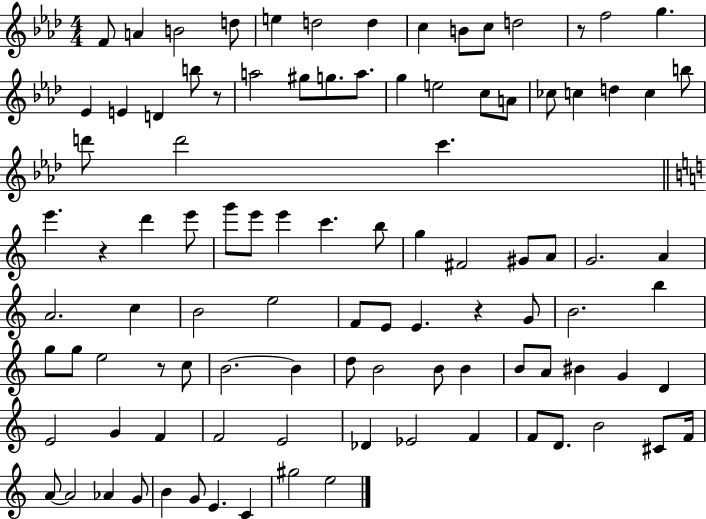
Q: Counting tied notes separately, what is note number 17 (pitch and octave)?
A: B5